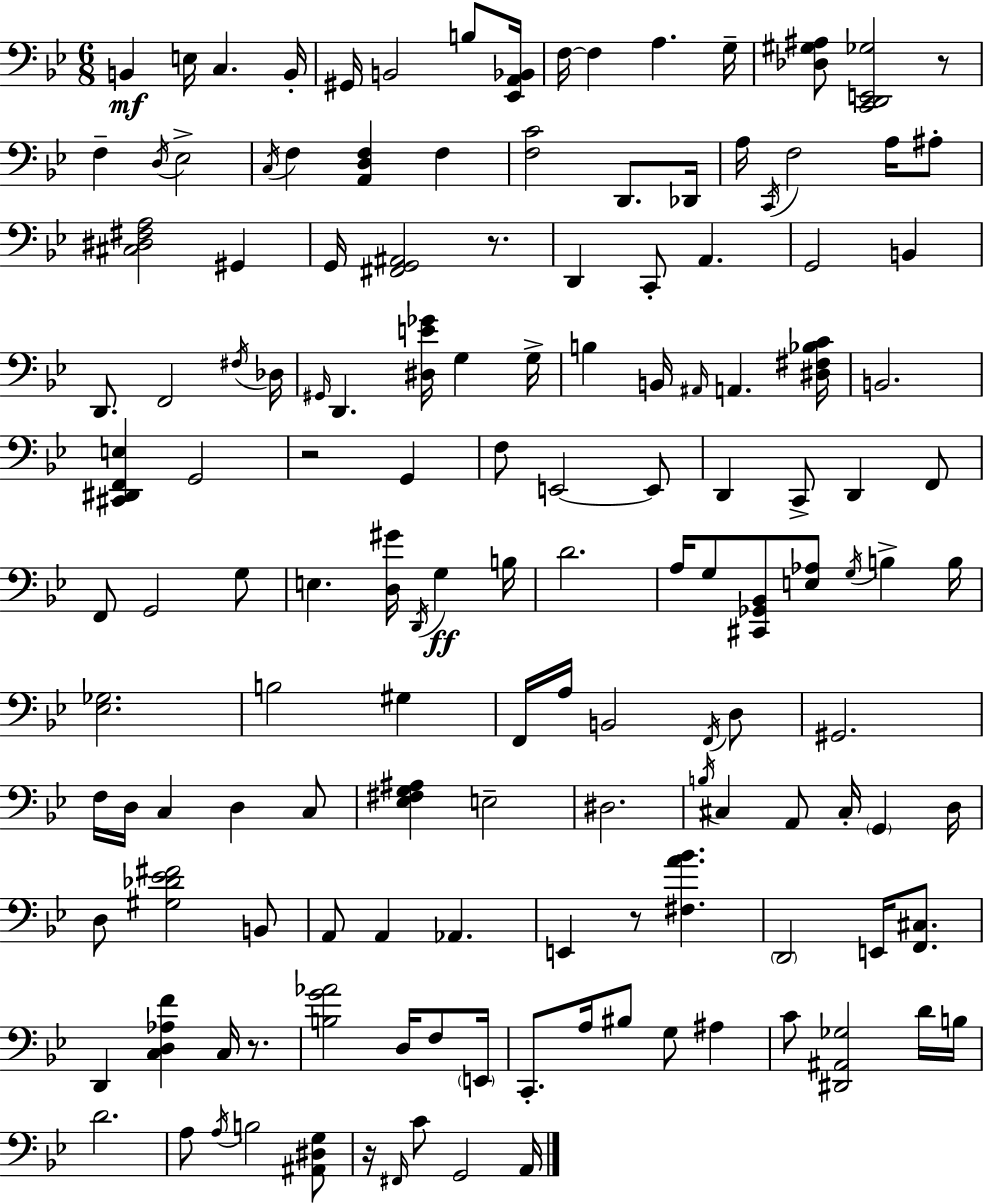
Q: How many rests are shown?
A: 6